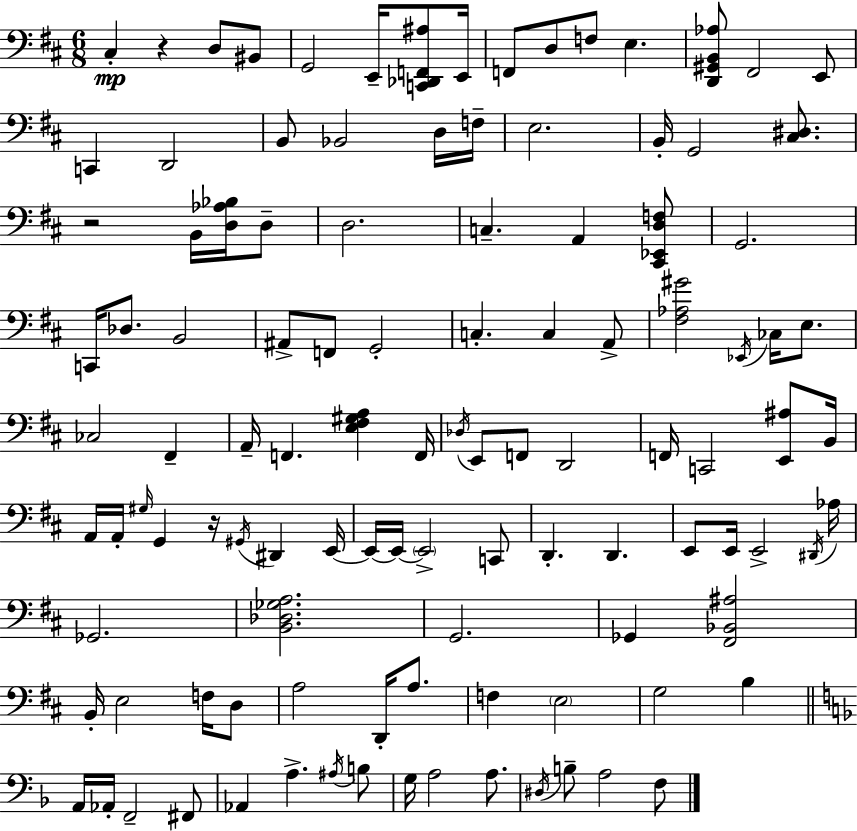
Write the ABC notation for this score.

X:1
T:
M:6/8
L:1/8
K:D clef=bass
!mp!.C,2 z2 D, ^B,, | G,,4 !tenuto!E,,/2 [=C,,_D,,=F,,^A,] E,,/2 | =F,, D, =F, E,3 | [D,,^G,,B,,_A,] F,,4 E,, |
=C,,2 D,,4 | B,, _B,,4 D,/2 !tenuto!=F,/2 | E,6 | .B,,/2 G,,4 [C,^D,]3/2 |
z4 B,,/2 [D,_A,_B,]/2 !tenuto!D, | D,6 | !tenuto!=C,3 A,,2 [^C,,_E,,D,=F,] | G,,6 |
=C,,/2 _D,3/2 B,,4 | !accent!^A,, =F,, .G,,4 | .=C,3 =C,2 !accent!A,, | [F,_A,^G]4 {/_E,,/2} _C,/2 =E,3/2 |
_C,4 !tenuto!F,,2 | !tenuto!A,,/2 =F,,3 [E,^F,^G,A,]2 =F,,/2 | {/_D,/2} E,, =F,, =D,,4 | =F,,/2 =C,,4 [E,,^A,] B,,/2 |
A,,/2 .A,,/2 {^G,/2} =G,,2 z/2 {/^G,,/2} ^D,,2 E,,/2- | E,,/2- E,,/2- !accent!E,,4 =C,, | .D,,3 D,,3 | E,, E,,/2 !accent!E,,4 {/^D,,/2} _A,/2 |
_G,,6 | [B,,_D,_G,A,]6 | G,,6 | _G,,2 [F,,_B,,^A,]4 |
.B,,/2 E,4 =F,/2 D, | A,4 .D,,/2 A,3/2 | =F,2 E,4 | G,4 B,2 ||
K:F clef=bass
A,,/2 ._A,,/2 !tenuto!F,,4 ^F,, | _A,,2 !accent!=A,3 {/^A,/2} =B, | G,/2 A,4 A,3/2 | {/^D,/2} !tenuto!=B, A,4 F, |]